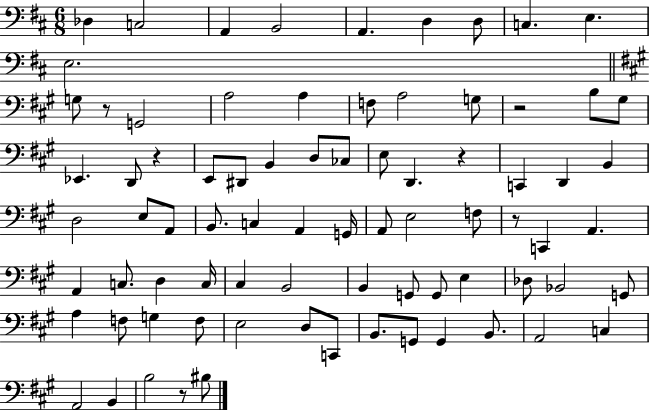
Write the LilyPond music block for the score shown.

{
  \clef bass
  \numericTimeSignature
  \time 6/8
  \key d \major
  des4 c2 | a,4 b,2 | a,4. d4 d8 | c4. e4. | \break e2. | \bar "||" \break \key a \major g8 r8 g,2 | a2 a4 | f8 a2 g8 | r2 b8 gis8 | \break ees,4. d,8 r4 | e,8 dis,8 b,4 d8 ces8 | e8 d,4. r4 | c,4 d,4 b,4 | \break d2 e8 a,8 | b,8. c4 a,4 g,16 | a,8 e2 f8 | r8 c,4 a,4. | \break a,4 c8. d4 c16 | cis4 b,2 | b,4 g,8 g,8 e4 | des8 bes,2 g,8 | \break a4 f8 g4 f8 | e2 d8 c,8 | b,8. g,8 g,4 b,8. | a,2 c4 | \break a,2 b,4 | b2 r8 bis8 | \bar "|."
}